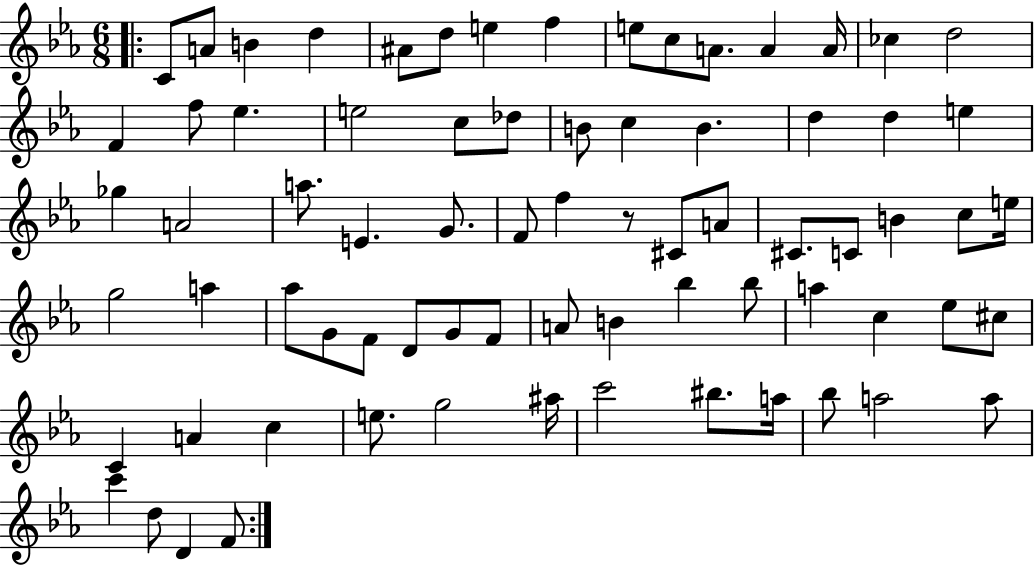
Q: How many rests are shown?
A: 1